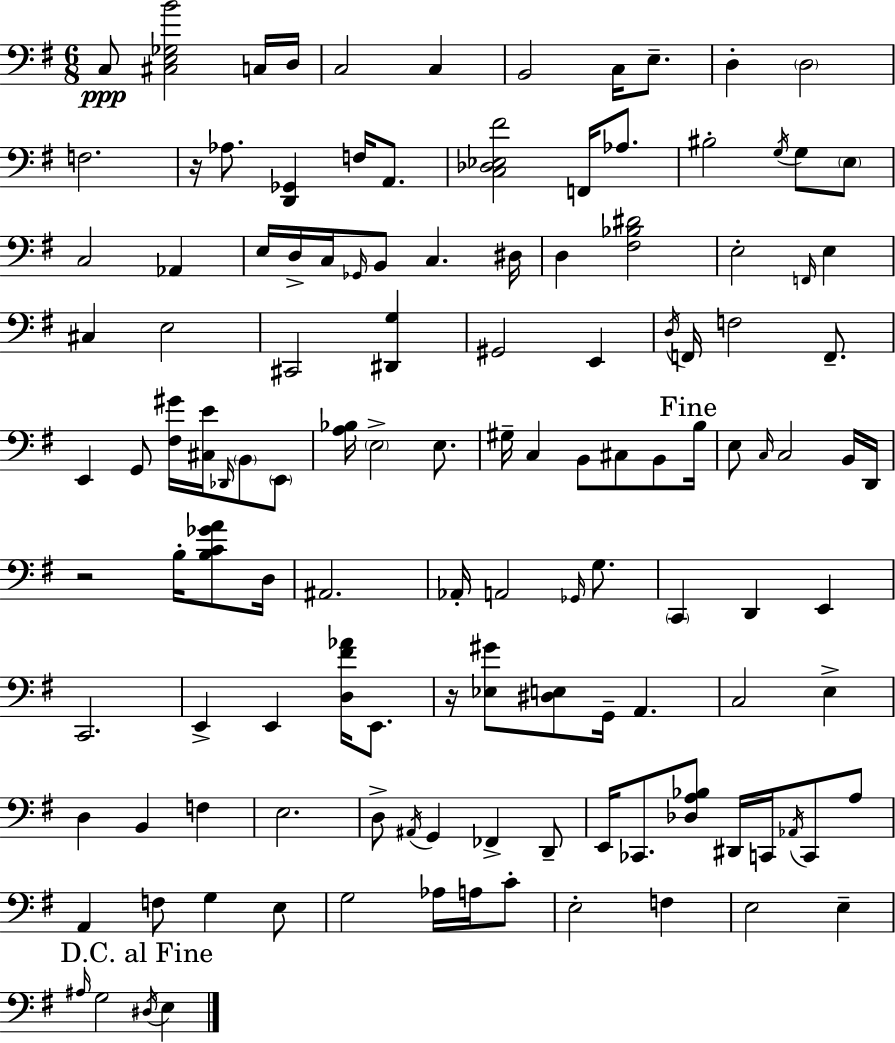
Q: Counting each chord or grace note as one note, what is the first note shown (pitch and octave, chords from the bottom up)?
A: C3